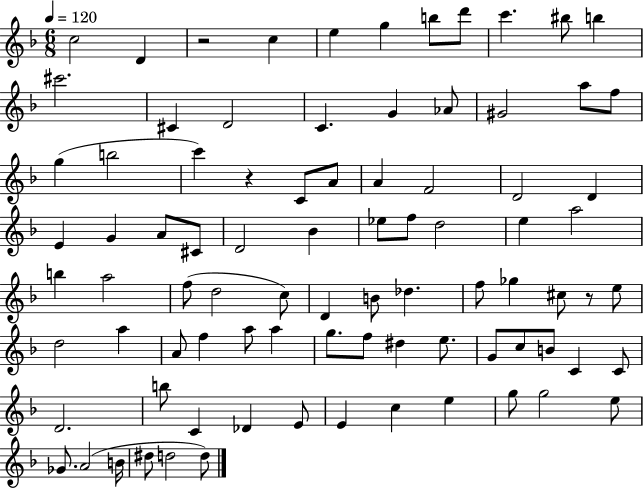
{
  \clef treble
  \numericTimeSignature
  \time 6/8
  \key f \major
  \tempo 4 = 120
  c''2 d'4 | r2 c''4 | e''4 g''4 b''8 d'''8 | c'''4. bis''8 b''4 | \break cis'''2. | cis'4 d'2 | c'4. g'4 aes'8 | gis'2 a''8 f''8 | \break g''4( b''2 | c'''4) r4 c'8 a'8 | a'4 f'2 | d'2 d'4 | \break e'4 g'4 a'8 cis'8 | d'2 bes'4 | ees''8 f''8 d''2 | e''4 a''2 | \break b''4 a''2 | f''8( d''2 c''8) | d'4 b'8 des''4. | f''8 ges''4 cis''8 r8 e''8 | \break d''2 a''4 | a'8 f''4 a''8 a''4 | g''8. f''8 dis''4 e''8. | g'8 c''8 b'8 c'4 c'8 | \break d'2. | b''8 c'4 des'4 e'8 | e'4 c''4 e''4 | g''8 g''2 e''8 | \break ges'8. a'2( b'16 | dis''8 d''2 d''8) | \bar "|."
}